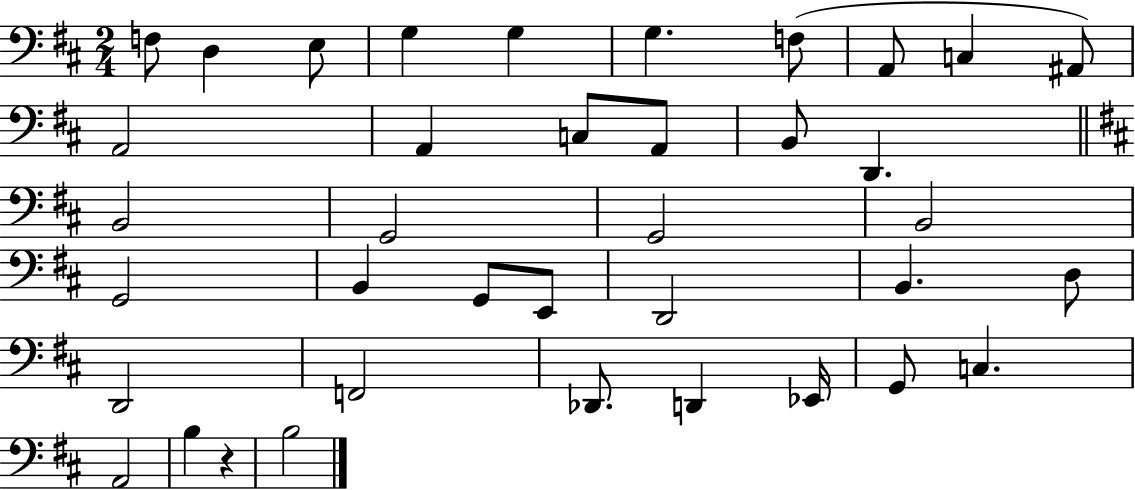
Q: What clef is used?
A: bass